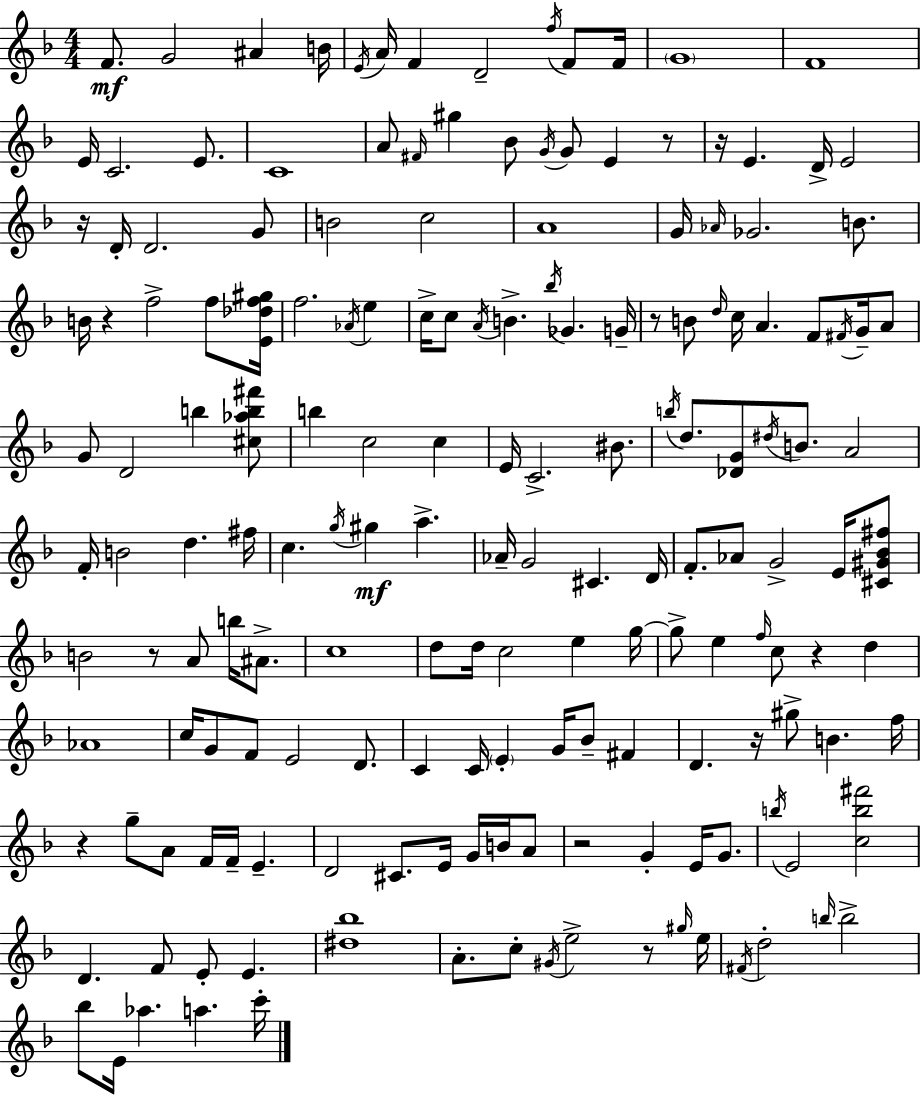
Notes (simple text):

F4/e. G4/h A#4/q B4/s {E4/s} A4/s F4/q D4/h {F5/s} F4/e F4/s G4/w F4/w E4/s C4/h. E4/e. C4/w A4/e {F#4/s} G#5/q Bb4/e {G4/s} G4/e E4/q R/e R/s E4/q. D4/s E4/h R/s D4/s D4/h. G4/e B4/h C5/h A4/w G4/s {Ab4/s} Gb4/h. B4/e. B4/s R/q F5/h F5/e [E4,Db5,F5,G#5]/s F5/h. {Ab4/s} E5/q C5/s C5/e {A4/s} B4/q. {Bb5/s} Gb4/q. G4/s R/e B4/e {D5/s} C5/s A4/q. F4/e {F#4/s} G4/s A4/e G4/e D4/h B5/q [C#5,Ab5,B5,F#6]/e B5/q C5/h C5/q E4/s C4/h. B#4/e. {B5/s} D5/e. [Db4,G4]/e {D#5/s} B4/e. A4/h F4/s B4/h D5/q. F#5/s C5/q. {G5/s} G#5/q A5/q. Ab4/s G4/h C#4/q. D4/s F4/e. Ab4/e G4/h E4/s [C#4,G#4,Bb4,F#5]/e B4/h R/e A4/e B5/s A#4/e. C5/w D5/e D5/s C5/h E5/q G5/s G5/e E5/q {F5/s} C5/e R/q D5/q Ab4/w C5/s G4/e F4/e E4/h D4/e. C4/q C4/s E4/q G4/s Bb4/e F#4/q D4/q. R/s G#5/e B4/q. F5/s R/q G5/e A4/e F4/s F4/s E4/q. D4/h C#4/e. E4/s G4/s B4/s A4/e R/h G4/q E4/s G4/e. {B5/s} E4/h [C5,B5,F#6]/h D4/q. F4/e E4/e E4/q. [D#5,Bb5]/w A4/e. C5/e {G#4/s} E5/h R/e {G#5/s} E5/s {F#4/s} D5/h {B5/s} B5/h Bb5/e E4/s Ab5/q. A5/q. C6/s